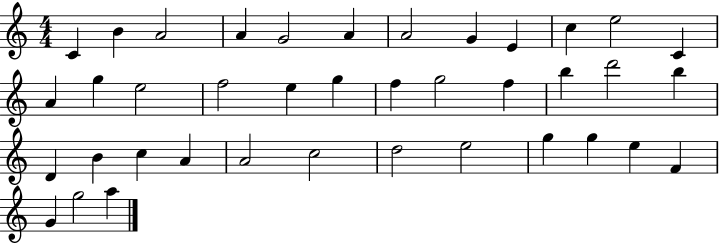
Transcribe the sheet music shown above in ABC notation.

X:1
T:
M:4/4
L:1/8
K:C
C2 B2 A4 | A2 G4 A2 | A4 G2 E2 | c2 e4 C2 |
A2 g2 e4 | f4 e2 g2 | f2 g4 f2 | b2 d'4 b2 |
D2 B2 c2 A2 | A4 c4 | d4 e4 | g2 g2 e2 F2 |
G2 g4 a2 |]